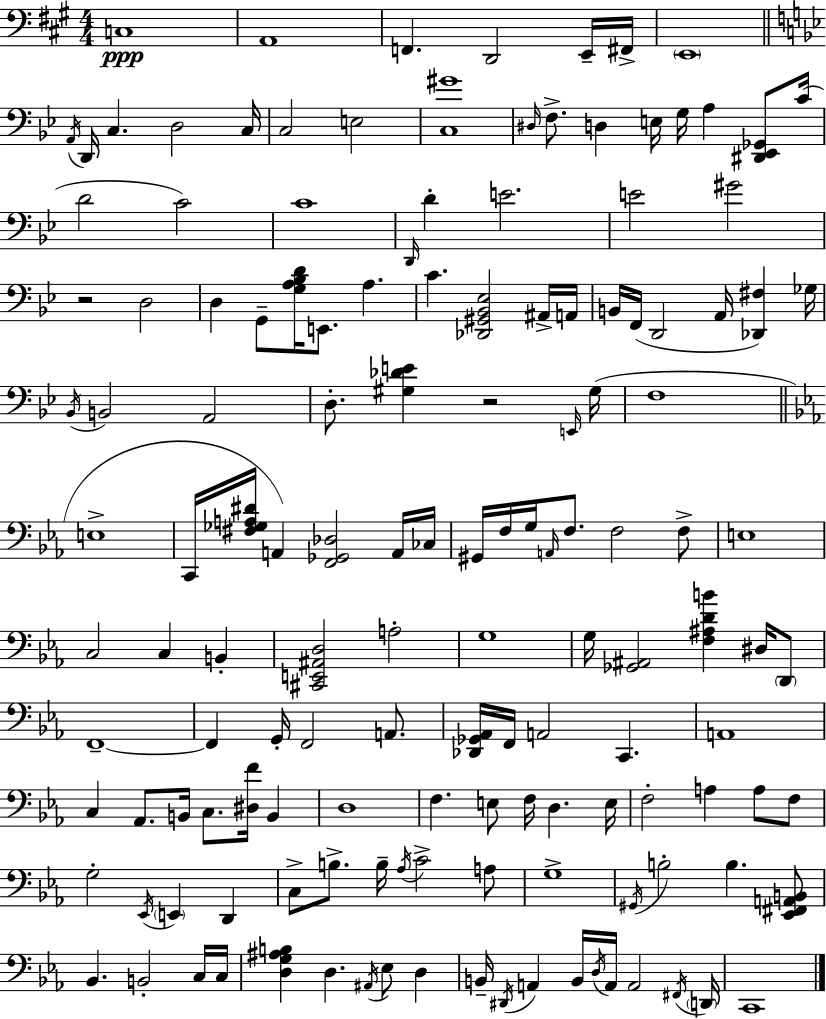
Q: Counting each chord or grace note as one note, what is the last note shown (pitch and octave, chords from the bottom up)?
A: C2